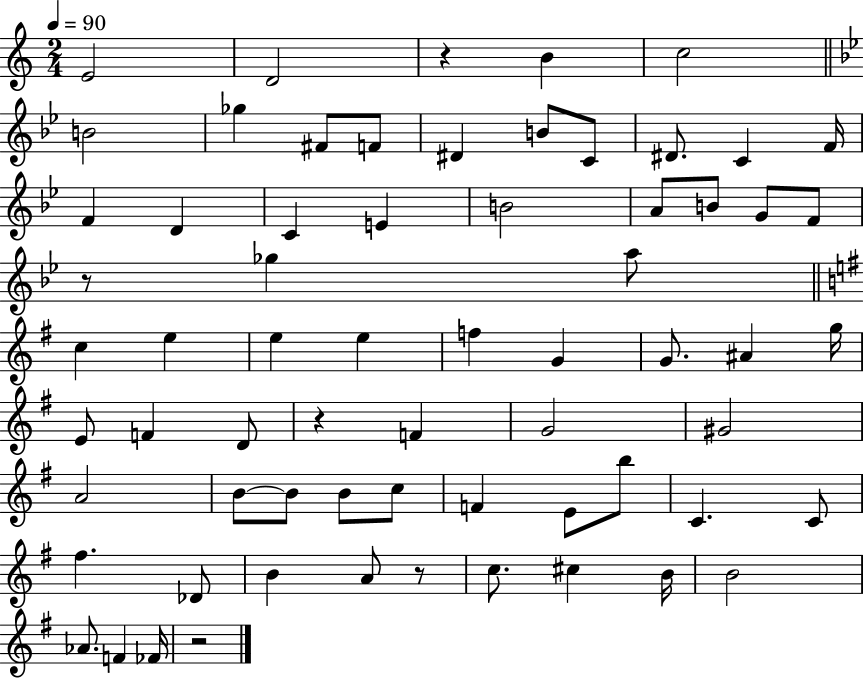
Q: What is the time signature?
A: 2/4